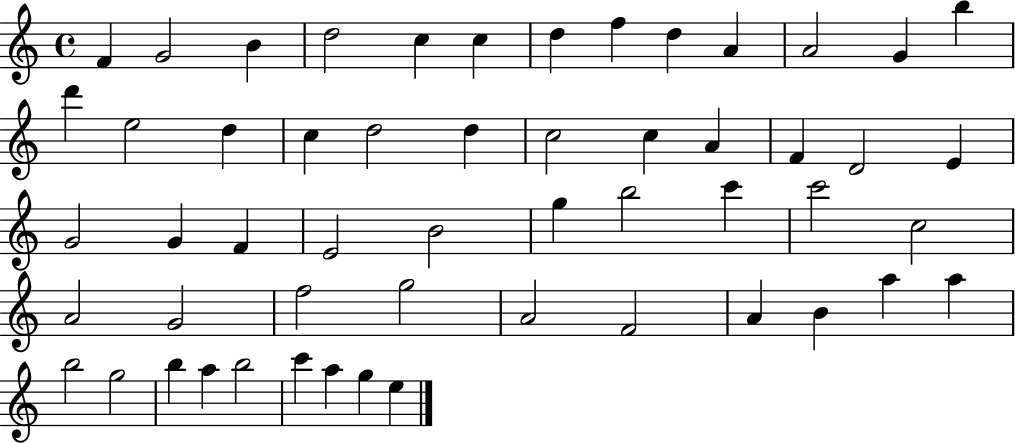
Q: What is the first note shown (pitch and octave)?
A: F4